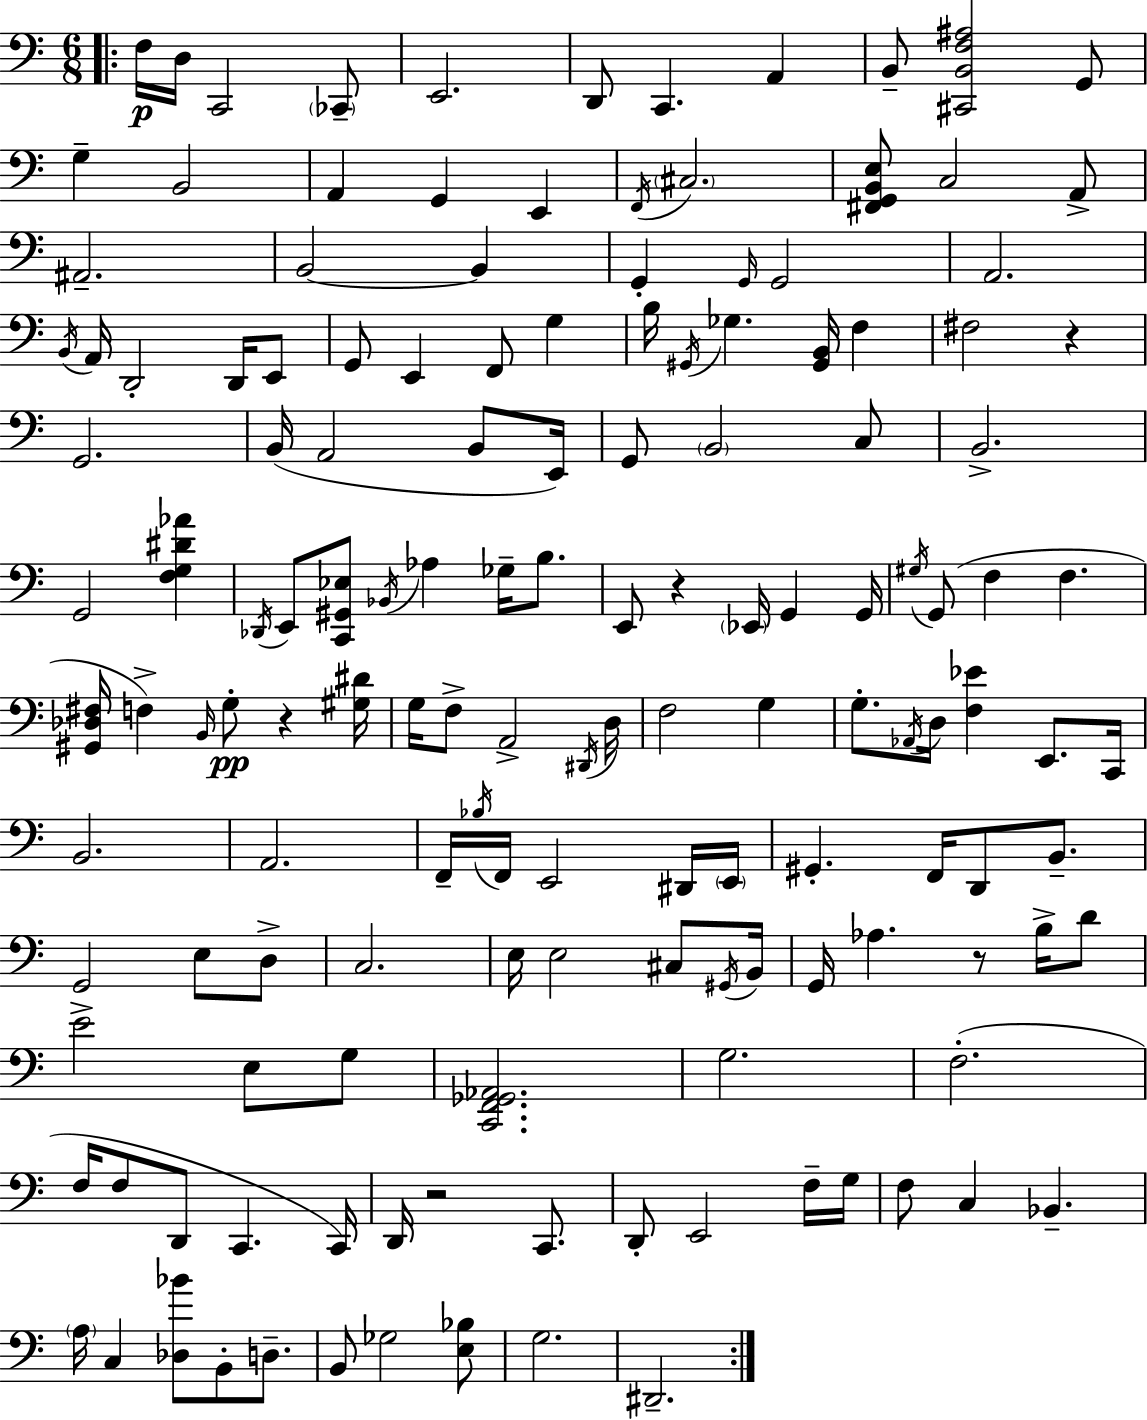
X:1
T:
M:6/8
L:1/8
K:Am clef=bass
|: !p!F,/2 D,/2 C,,4 !tenuto!_C,, | E,,6 | D,, C,,3 A,,2 | !tenuto!B,, [^C,,B,,F,^A,]4 G,, |
!tenuto!G,2 B,,4 | A,,2 G,,2 E,,2 | {/F,,/2} ^C,6 | [^F,,G,,B,,E,] C,4 !accent!A,, |
!tenuto!^A,,6 | B,,4- B,,2 | .G,,2 {G,,/2} G,,4 | A,,6 |
{/B,,/2} A,,/2 .D,,4 D,,/2 E,, | G,, E,,2 F,, G,2 | B,/2 {/^G,,/2} _G,3 [^G,,B,,]/2 F,2 | ^F,4 z2 |
G,,6 | (B,,/2 A,,4 B,, E,,/2) | G,, B,,4 C, | !accent!B,,6 |
G,,4 [F,G,^D_A]2 | {/_D,,/2} E,, [C,,^G,,_E,] {/_B,,/2} _A,2 !tenuto!_G,/2 =B,3/2 | E,, z2 _E,,/2 G,,2 G,,/2 | {/^G,/2} (=G,, F,2 F,3 |
[^G,,_D,^F,]/2 !accent!=F,2) {B,,/2} !pp!.=G, z2 [^G,^D]/2 | G,/2 !accent!F, !accent!A,,4 {/^D,,/2} =D,/2 | F,4 G,2 | .G,3/2 {/_A,,/2} D,/2 [F,_E]2 =E,,3/2 C,,/2 |
B,,6 | A,,6 | !tenuto!F,,/2 {/_B,/2} F,,/2 E,,4 ^D,,/2 E,,/2 | .^G,,3 F,,/2 D,, !tenuto!B,,3/2 |
G,,4 E, !accent!D, | C,6 | E,/2 E,4 ^C, {/^G,,/2} B,,/2 | G,,/2 _A,3 z !accent!B,/2 D |
!accent!E4 E, G, | [C,,F,,_G,,_A,,]6 | G,6 | (.F,6 |
F,/2 F, D,, C,,3 C,,/2) | D,,/2 z4 C,,3/2 | .D,, E,,4 !tenuto!F,/2 G,/2 | F, C,2 !tenuto!_B,,3 |
A,/2 C,2 [_D,_B] .=B,, !tenuto!=D,3/2 | B,, _G,4 [E,_B,] | G,6 | !tenuto!^D,,6 :|